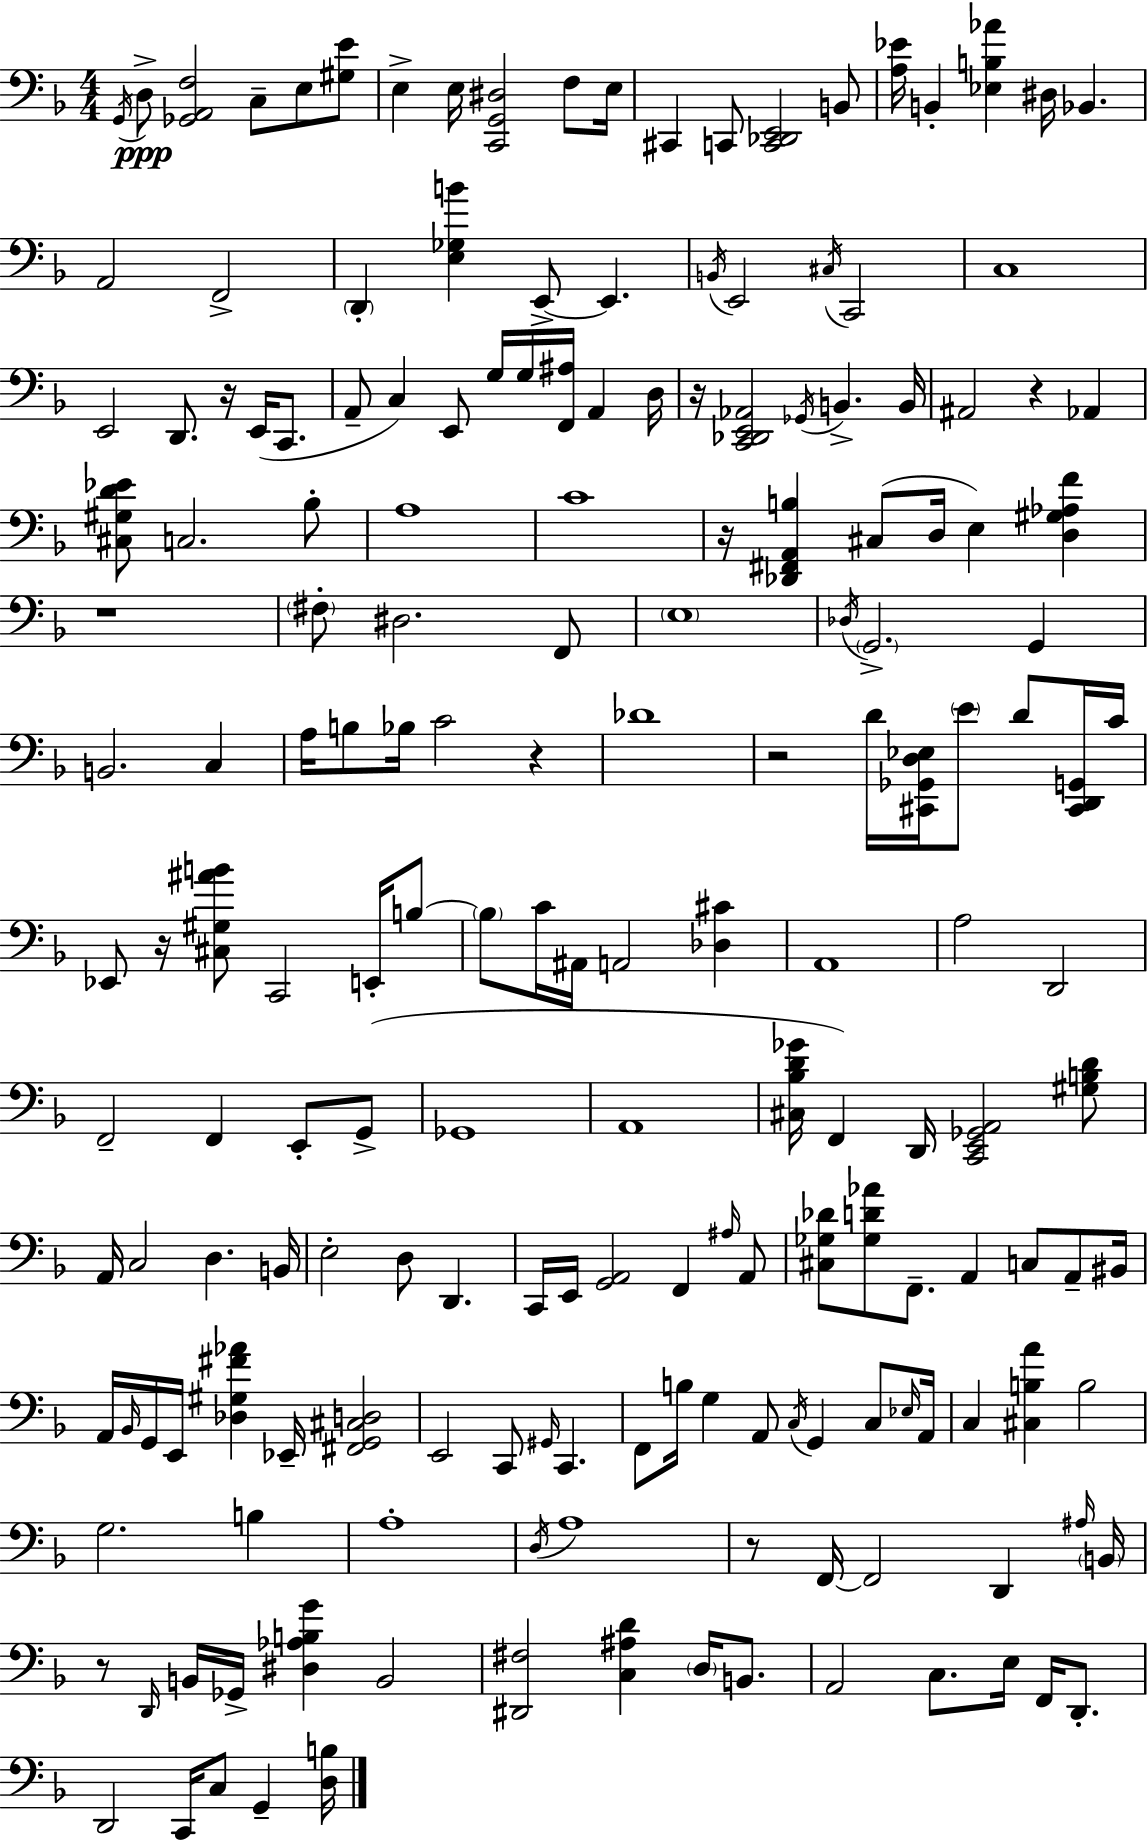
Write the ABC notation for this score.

X:1
T:
M:4/4
L:1/8
K:F clef=bass
{/G,,/2} !ppp!!accent!D, [_G,,A,,F,]4 !tenuto!C, E, [^G,E] | !accent!E,2 E,/2 [C,,G,,^D,]4 F, E,/2 | ^C,,2 =C,, [=C,,_D,,E,,]4 =B,, | [A,_E]/2 .=B,,2 [_E,=B,_A]2 ^D,/2 _B,,3 |
A,,4 !accent!F,,4 | .D,,2 [E,_G,=B]2 !accent!E,,- E,,3 | {/=B,,/2} E,,4 {/^C,/2} =C,,4 | C,8 |
E,,4 D,,3/2 z/2 (E,,/2 C,,3/2 | !tenuto!A,, C,2) E,, G,/2 G,/2 [F,,^A,]/2 =A,,2 D,/2 | z/2 [C,,_D,,E,,_A,,]4 {/_G,,/2} !accent!=B,,3 =B,,/2 | ^A,,4 z2 _A,,2 |
[^C,^G,D_E] =C,6 .B, | A,8 | C8 | z/2 [_D,,^F,,A,,=B,]2 (^C, =D,/2 E,2) [=D,^G,_A,=F]2 |
z8 | .^F, ^D,6 =F,, | E,8 | {/_D,/2} !accent!G,,6 G,,2 |
=B,,6 C,2 | A,/2 =B, _B,/2 C4 z2 | _D8 | z4 D/2 [^C,,_G,,D,_E,]/2 =E D [^C,,D,,=G,,]/2 =C/2 |
_E,, z/2 [^C,^G,^A=B] =C,,4 .=E,,/2 =B,- | =B, C/2 ^A,,/2 =A,,4 [_D,^C]2 | A,,8 | A,4 D,,4 |
!tenuto!F,,4 F,,2 .E,, (!accent!G,, | _G,,8 | A,,8 | [^C,B,D_G]/2 F,,2) D,,/2 [=C,,E,,_G,,A,,]4 [^G,=B,D] |
A,,/2 C,4 D,3 =B,,/2 | .E,4 D, D,,3 | C,,/2 E,,/2 [G,,A,,]4 F,,2 {^A,/2} =A,, | [^C,_G,_D] [_G,=D_A] !tenuto!F,,3/2 =A,,2 =C, !tenuto!=A,, ^B,,/2 |
A,,/2 {B,,/2} G,,/2 E,,/2 [_D,^G,^F_A]2 !tenuto!_E,,/2 [^F,,=G,,^C,=D,]4 | E,,4 C,, {^G,,/2} C,,3 | F,, =B,/2 G,2 A,, {/C,/2} G,,2 C, {_E,/2} A,,/2 | C,2 [^C,=B,A]2 =B,4 |
G,6 =B,2 | .A,8 | {/D,/2} A,8 | z F,,/2- F,,4 D,,2 {^A,/2} =B,,/2 |
z {D,,/2} =B,,/2 !accent!_G,,/2 [^D,_A,=B,=G]2 =B,,4 | [^D,,^F,]4 [C,^A,=D]2 =D,/2 =B,,3/2 | A,,4 C,3/2 E,/2 F,,/2 .D,,3/2 | D,,4 C,,/2 C, !tenuto!G,,2 [D,=B,]/2 |]